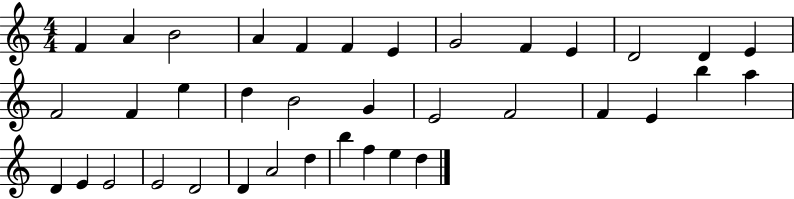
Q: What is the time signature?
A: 4/4